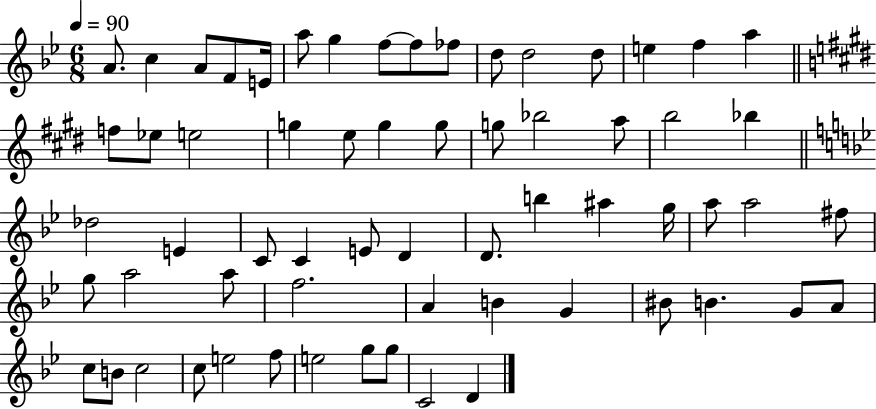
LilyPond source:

{
  \clef treble
  \numericTimeSignature
  \time 6/8
  \key bes \major
  \tempo 4 = 90
  a'8. c''4 a'8 f'8 e'16 | a''8 g''4 f''8~ f''8 fes''8 | d''8 d''2 d''8 | e''4 f''4 a''4 | \break \bar "||" \break \key e \major f''8 ees''8 e''2 | g''4 e''8 g''4 g''8 | g''8 bes''2 a''8 | b''2 bes''4 | \break \bar "||" \break \key bes \major des''2 e'4 | c'8 c'4 e'8 d'4 | d'8. b''4 ais''4 g''16 | a''8 a''2 fis''8 | \break g''8 a''2 a''8 | f''2. | a'4 b'4 g'4 | bis'8 b'4. g'8 a'8 | \break c''8 b'8 c''2 | c''8 e''2 f''8 | e''2 g''8 g''8 | c'2 d'4 | \break \bar "|."
}